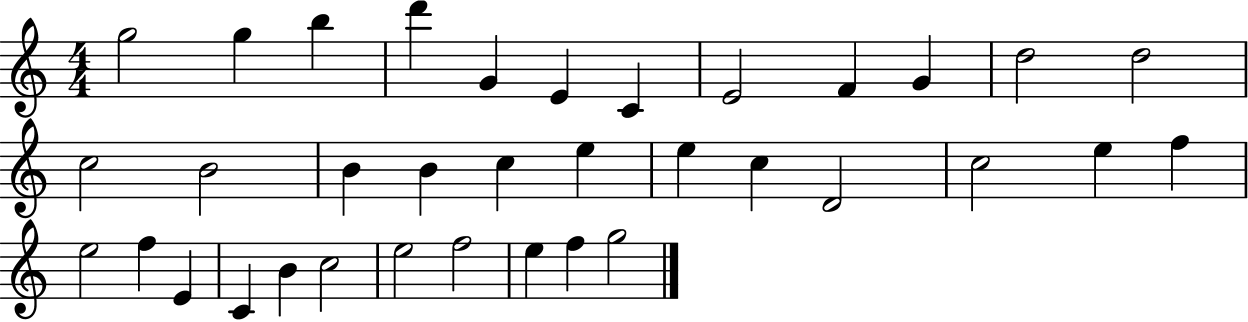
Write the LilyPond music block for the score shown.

{
  \clef treble
  \numericTimeSignature
  \time 4/4
  \key c \major
  g''2 g''4 b''4 | d'''4 g'4 e'4 c'4 | e'2 f'4 g'4 | d''2 d''2 | \break c''2 b'2 | b'4 b'4 c''4 e''4 | e''4 c''4 d'2 | c''2 e''4 f''4 | \break e''2 f''4 e'4 | c'4 b'4 c''2 | e''2 f''2 | e''4 f''4 g''2 | \break \bar "|."
}